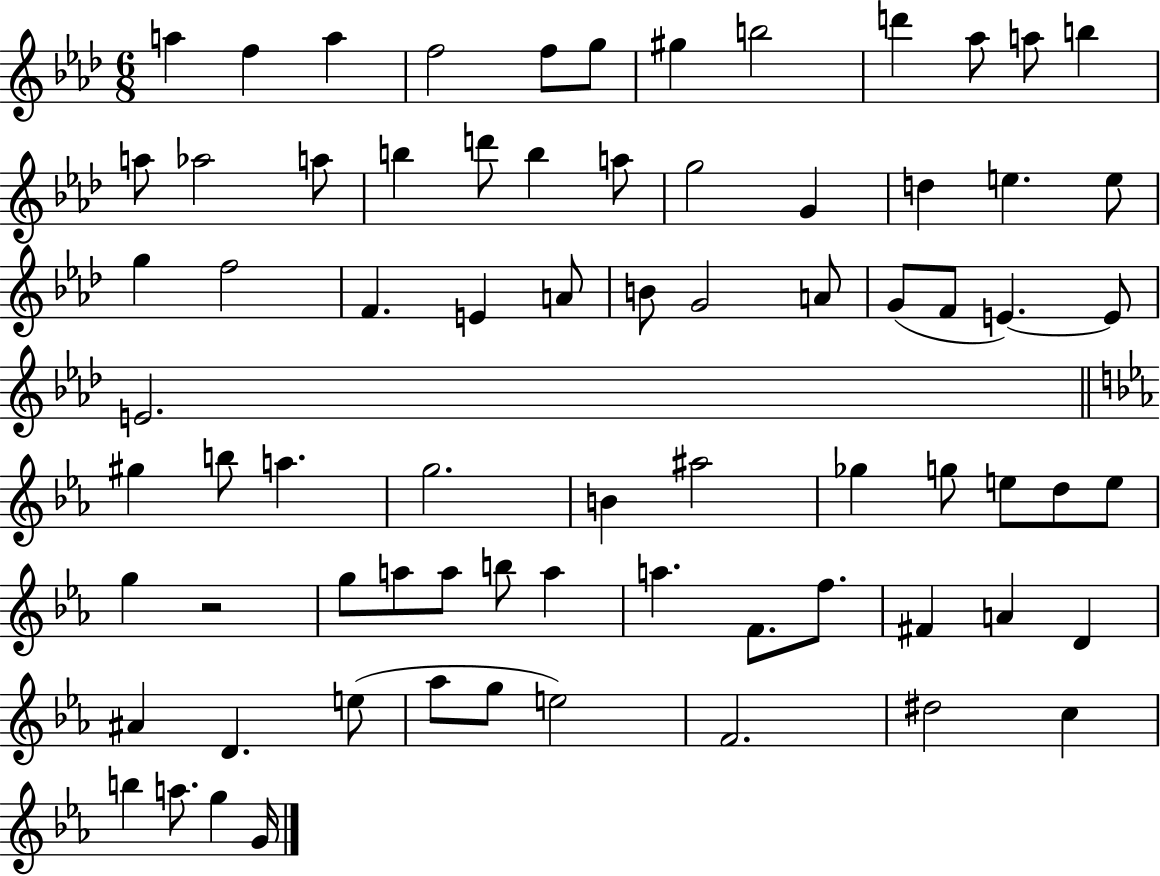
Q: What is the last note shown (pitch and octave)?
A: G4